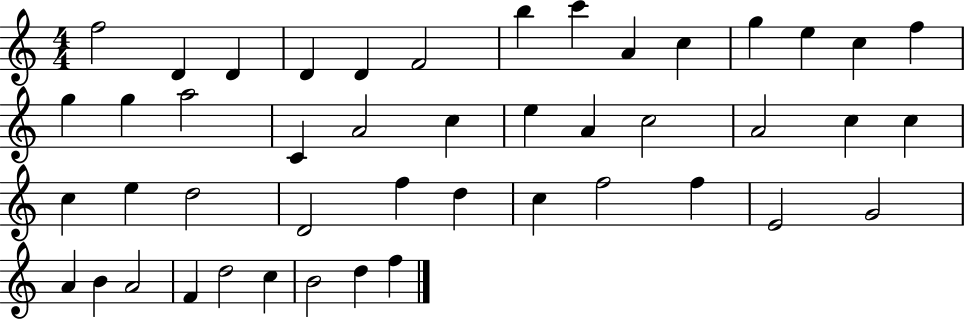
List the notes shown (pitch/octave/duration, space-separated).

F5/h D4/q D4/q D4/q D4/q F4/h B5/q C6/q A4/q C5/q G5/q E5/q C5/q F5/q G5/q G5/q A5/h C4/q A4/h C5/q E5/q A4/q C5/h A4/h C5/q C5/q C5/q E5/q D5/h D4/h F5/q D5/q C5/q F5/h F5/q E4/h G4/h A4/q B4/q A4/h F4/q D5/h C5/q B4/h D5/q F5/q